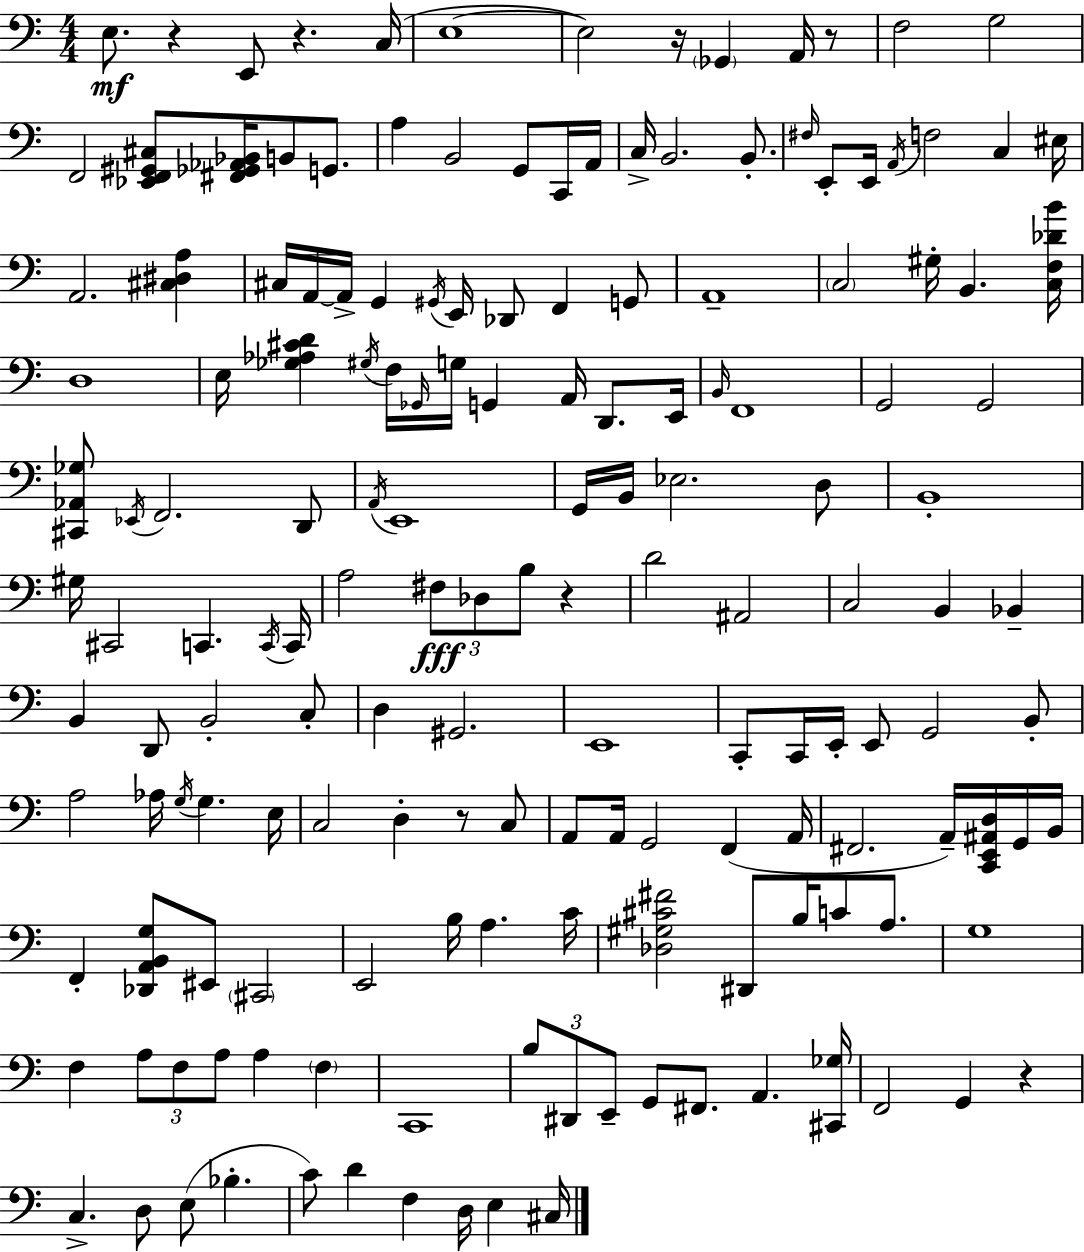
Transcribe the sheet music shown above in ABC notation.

X:1
T:
M:4/4
L:1/8
K:C clef=bass
!mf!E,3/2 z2 E,, z3 (C,/2 | E,8- | E,4) z/2 _G,,2 A,,/2 z | F,4 G,4 |
F,,4 [_E,,F,,^G,,^C,] [^F,,_G,,_A,,_B,,]/2 =B,, =G,,3/2 | A,2 B,,4 G,, C,,/2 A,,/2 | !accent!C,/2 B,,6 .B,,3/2 | {^F,/2} .E,, E,,/2 {/A,,/2} =F,4 C,2 ^E,/2 |
A,,6 [^C,^D,A,]2 | ^C,/2 A,,/2- !accent!A,,/2 G,,2 {/^G,,/2} E,,/2 _D,, F,,2 =G,, | !tenuto!A,,8 | C,4 .^G,/2 B,,3 [C,F,_DB]/2 |
D,8 | E,/2 [_G,_A,^CD]2 {/^G,/2} F,/2 {_G,,/2} =G,/2 =G,,2 =A,,/2 D,,3/2 E,,/2 | {B,,/2} F,,8 | G,,4 G,,4 |
[^C,,_A,,_G,] {/_E,,/2} F,,6 D,, | {/A,,/2} E,,8 | G,,/2 B,,/2 _E,6 D, | .B,,8 |
^G,/2 ^C,,4 =C,,3 {/=C,,/2} =C,,/2 | A,4 (3!fff!^F, _D, B, z2 | D4 ^A,,4 | C,4 B,,2 !tenuto!_B,,2 |
B,,2 D,, .B,,4 .C, | D,2 ^G,,6 | E,,8 | .C,, C,,/2 .E,,/2 E,, G,,4 .B,, |
A,4 _A,/2 {/G,/2} G,3 E,/2 | C,4 .D,2 z C, | A,, A,,/2 G,,4 (F,,2 A,,/2 | ^F,,6 !tenuto!A,,/2) [C,,E,,^A,,D,]/2 G,,/2 B,,/2 |
.F,,2 [_D,,A,,B,,G,] ^E,, ^C,,4 | E,,4 B,/2 A,3 C/2 | [_D,^G,^C^F]4 ^D,, B,/2 =C A,3/2 | G,8 |
F,2 (3A, F, A, A,2 F,2 | C,,8 | (3B, ^D,, !tenuto!E,, G,, ^F,,3/2 A,,3 [^C,,_G,]/2 | F,,4 G,,2 z2 |
!accent!C,3 D, (E, ._B,3 | C) D2 F,2 D,/2 E,2 ^C,/2 |]